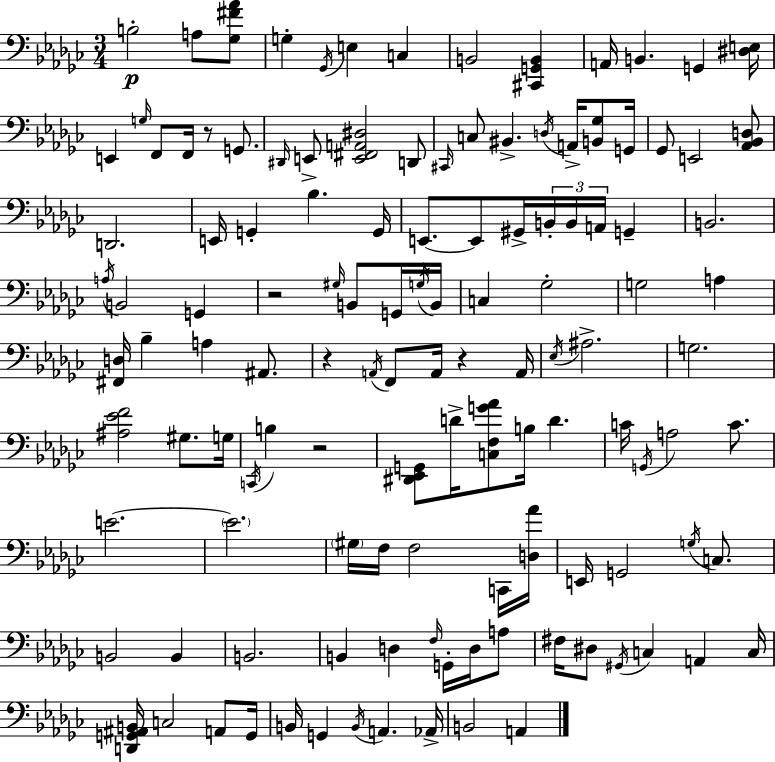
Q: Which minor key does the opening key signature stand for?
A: Eb minor